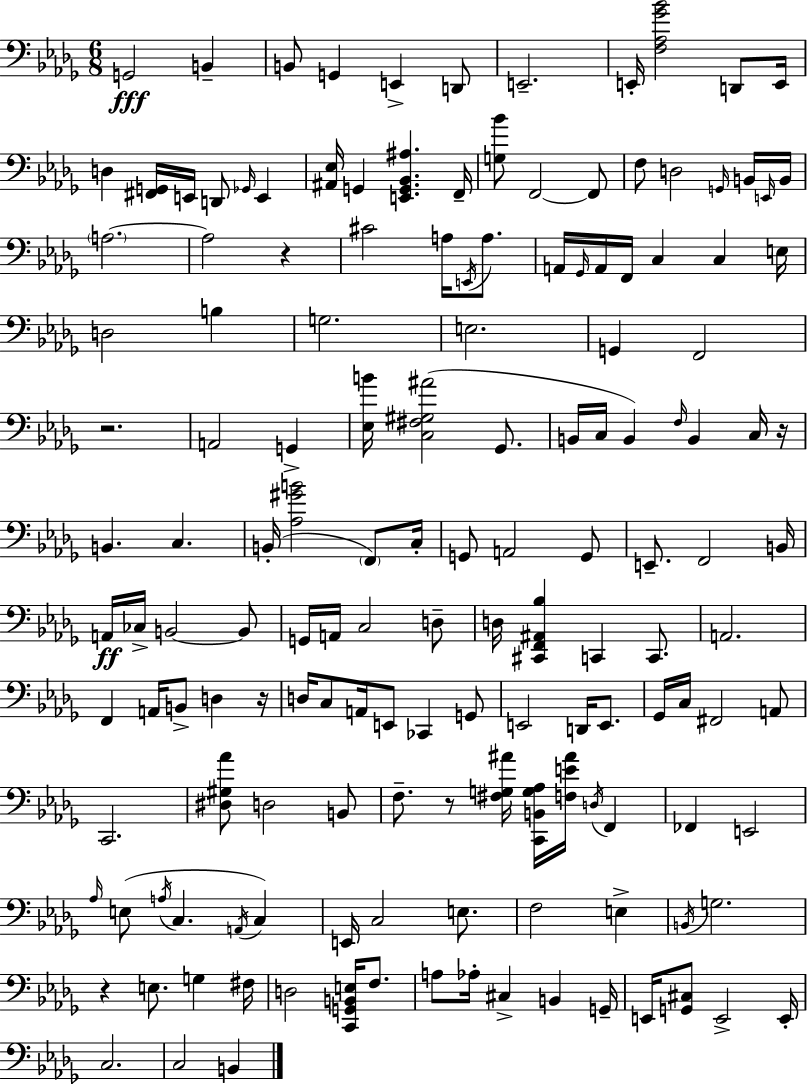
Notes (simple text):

G2/h B2/q B2/e G2/q E2/q D2/e E2/h. E2/s [F3,Ab3,Gb4,Bb4]/h D2/e E2/s D3/q [F#2,G2]/s E2/s D2/e {Gb2/s} E2/q [A#2,Eb3]/s G2/q [E2,G2,Bb2,A#3]/q. F2/s [G3,Bb4]/e F2/h F2/e F3/e D3/h {G2/s} B2/s {E2/s} B2/s A3/h. A3/h R/q C#4/h A3/s {E2/s} A3/e. A2/s {Gb2/s} A2/s F2/s C3/q C3/q E3/s D3/h B3/q G3/h. E3/h. G2/q F2/h R/h. A2/h G2/q [Eb3,B4]/s [C3,F#3,G#3,A#4]/h Gb2/e. B2/s C3/s B2/q {F3/s} B2/q C3/s R/s B2/q. C3/q. B2/s [Ab3,G#4,B4]/h F2/e C3/s G2/e A2/h G2/e E2/e. F2/h B2/s A2/s Cb3/s B2/h B2/e G2/s A2/s C3/h D3/e D3/s [C#2,F2,A#2,Bb3]/q C2/q C2/e. A2/h. F2/q A2/s B2/e D3/q R/s D3/s C3/e A2/s E2/e Cb2/q G2/e E2/h D2/s E2/e. Gb2/s C3/s F#2/h A2/e C2/h. [D#3,G#3,Ab4]/e D3/h B2/e F3/e. R/e [F#3,G3,A#4]/s [C2,B2,G3,Ab3]/s [F3,E4,A#4]/s {D3/s} F2/q Fb2/q E2/h {Ab3/s} E3/e {A3/s} C3/q. {A2/s} C3/q E2/s C3/h E3/e. F3/h E3/q {B2/s} G3/h. R/q E3/e. G3/q F#3/s D3/h [C2,G2,B2,E3]/s F3/e. A3/e Ab3/s C#3/q B2/q G2/s E2/s [G2,C#3]/e E2/h E2/s C3/h. C3/h B2/q